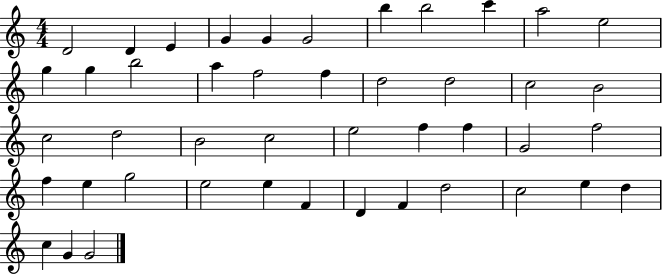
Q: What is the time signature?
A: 4/4